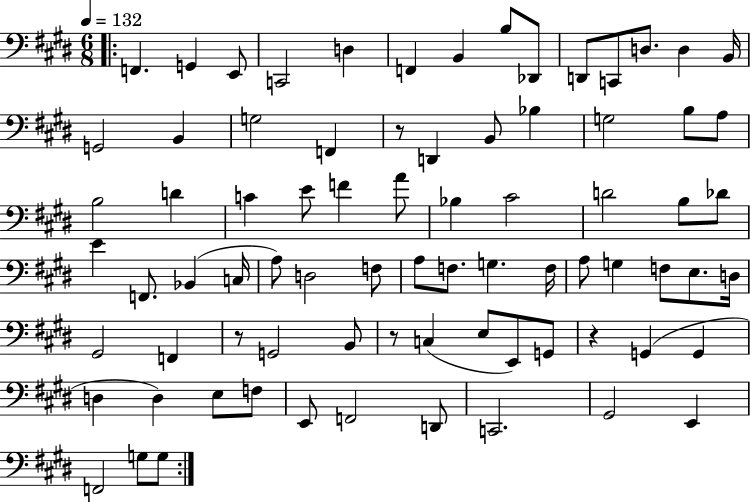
{
  \clef bass
  \numericTimeSignature
  \time 6/8
  \key e \major
  \tempo 4 = 132
  \repeat volta 2 { \bar ".|:" f,4. g,4 e,8 | c,2 d4 | f,4 b,4 b8 des,8 | d,8 c,8 d8. d4 b,16 | \break g,2 b,4 | g2 f,4 | r8 d,4 b,8 bes4 | g2 b8 a8 | \break b2 d'4 | c'4 e'8 f'4 a'8 | bes4 cis'2 | d'2 b8 des'8 | \break e'4 f,8. bes,4( c16 | a8) d2 f8 | a8 f8. g4. f16 | a8 g4 f8 e8. d16 | \break gis,2 f,4 | r8 g,2 b,8 | r8 c4( e8 e,8) g,8 | r4 g,4( g,4 | \break d4 d4) e8 f8 | e,8 f,2 d,8 | c,2. | gis,2 e,4 | \break f,2 g8 g8 | }
}